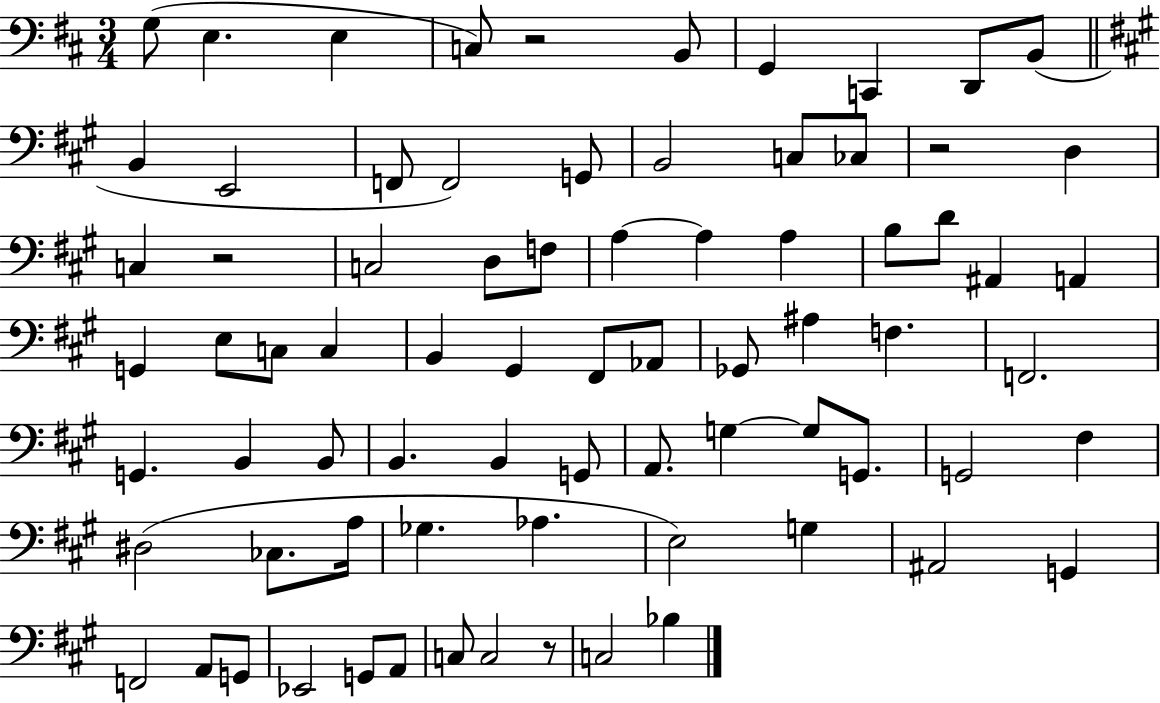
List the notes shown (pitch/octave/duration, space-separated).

G3/e E3/q. E3/q C3/e R/h B2/e G2/q C2/q D2/e B2/e B2/q E2/h F2/e F2/h G2/e B2/h C3/e Cb3/e R/h D3/q C3/q R/h C3/h D3/e F3/e A3/q A3/q A3/q B3/e D4/e A#2/q A2/q G2/q E3/e C3/e C3/q B2/q G#2/q F#2/e Ab2/e Gb2/e A#3/q F3/q. F2/h. G2/q. B2/q B2/e B2/q. B2/q G2/e A2/e. G3/q G3/e G2/e. G2/h F#3/q D#3/h Cb3/e. A3/s Gb3/q. Ab3/q. E3/h G3/q A#2/h G2/q F2/h A2/e G2/e Eb2/h G2/e A2/e C3/e C3/h R/e C3/h Bb3/q